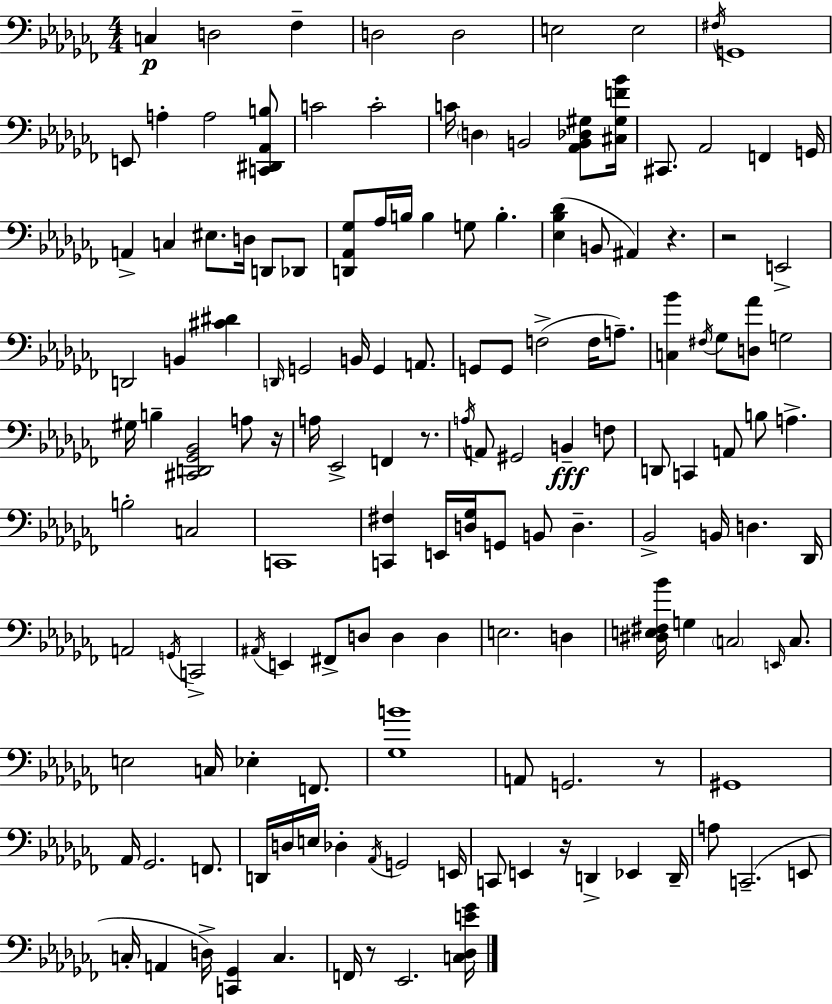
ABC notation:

X:1
T:
M:4/4
L:1/8
K:Abm clef=bass
!p!=C,2 =D,4 !tenuto!F,2 | =D,4 =D,4 | =E,4 =E,4 | {/^F,/2} =G,,8 |
=E,, .=A,2 =A,4 [=C,,^D,,_A,,=B,] | =C4 .=C4 | =C/2 =D,2 =B,,4 [A,,=B,,_D,^G,] [^C,^G,=F_B]/2 | ^C,,3/2 A,,4 =F,,2 =G,,/2 |
!accent!=A,,2 =C,2 ^E,3/2 =D,/2 =D,, _D,, | [=D,,A,,G,] A,/2 =B,/2 =B,2 =G, .=B,3 | ([E,B,D]2 =B,, ^A,,2) z3 | z4 !accent!=E,,4 |
=D,,4 =B,,2 [^C^D]2 | {=D,,/2} =G,,4 =B,,/2 =G,,2 =A,,3/2 | =G,, =G,, (!accent!=F,4 =F,/2 !tenuto!=A,3/2) | [=C,B]2 {/^F,/2} G, [=D,A] =G,4 |
^G,/2 !tenuto!=B,2 [^C,,=D,,_G,,_B,,]4 =A, z/2 | =A,/2 !accent!E,,4 =F,,2 z3/2 | {/=A,/2} =A,, ^G,,4 !fff!!tenuto!=B,,2 =F, | =D,, =C,,2 =A,, =B, !accent!=A,3 |
.=B,4 =C,4 | =C,,8 | [=C,,^F,]2 =E,,/2 [=D,G,]/2 =G,, =B,, !tenuto!=D,3 | !accent!B,,4 =B,,/2 =D,3 _D,,/2 |
=A,,4 {/=G,,/2} !accent!=C,,4 | {/^A,,/2} =E,,2 !accent!^F,, =D, =D,2 =D,2 | =E,6 =D,2 | [^D,=E,^F,B]/2 =G,2 =C,4 {=E,,/2} =C,3/2 |
=E,4 =C,/2 ._E,2 =F,,3/2 | [G,=B]8 | =A,, =G,,6 z | ^G,,8 |
A,,/2 G,,6 =F,,3/2 | =D,,/2 =D,/2 =E,/2 ._D,2 {/A,,/2} =G,,4 =E,,/2 | =C,, =E,,2 z/2 !accent!=D,,2 _E,,2 !tenuto!=D,,/2 | =A, (!tenuto!=C,,6 =E,, |
.=C,/2 =A,,2 !accent!=D,/2) [=C,,G,,]2 =C,3 | =F,,/2 z E,,6 [=C,D,=EG]/2 |]